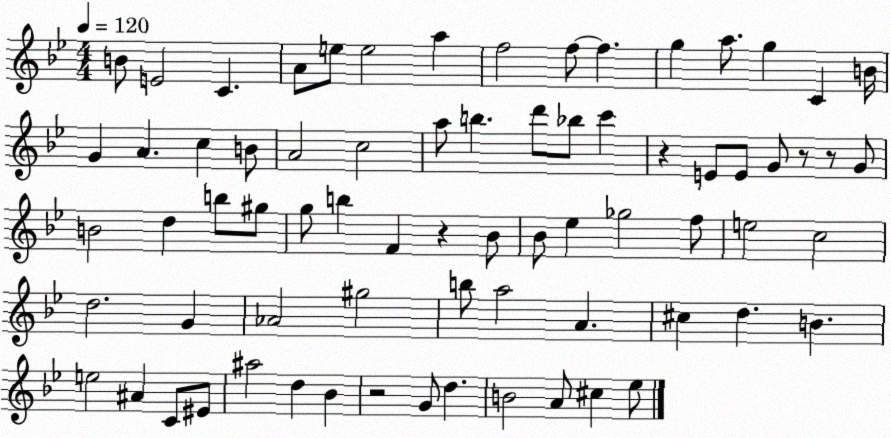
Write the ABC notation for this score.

X:1
T:
M:4/4
L:1/8
Q:1/4=120
K:Bb
=B =E4 C3 | A =e =e4 a2 | f4 f- f3 | g2 a3/2 g2 C2 =B/2 |
G2 A3 c2 =B | A4 c4 | a =b3 d' _b c'2 | z2 =E =E G z z G |
=B4 d2 =b ^g | g =b2 F2 z2 _B | B e2 _g4 f | =e4 c4 |
d6 G2 | _A4 ^g4 | =b a4 A3 | ^c2 d3 =B3 |
=e4 ^A2 C ^E | ^a4 d2 B2 | z4 G d3 | =B4 A ^c2 e |]